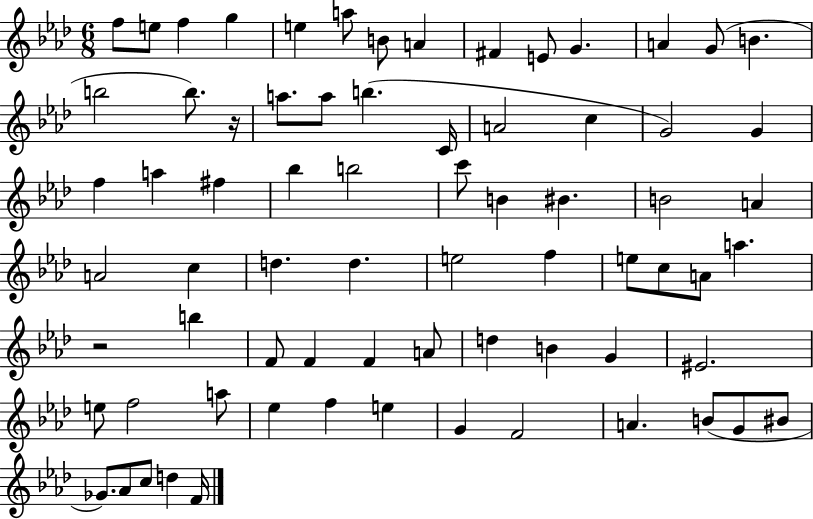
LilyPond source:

{
  \clef treble
  \numericTimeSignature
  \time 6/8
  \key aes \major
  f''8 e''8 f''4 g''4 | e''4 a''8 b'8 a'4 | fis'4 e'8 g'4. | a'4 g'8( b'4. | \break b''2 b''8.) r16 | a''8. a''8 b''4.( c'16 | a'2 c''4 | g'2) g'4 | \break f''4 a''4 fis''4 | bes''4 b''2 | c'''8 b'4 bis'4. | b'2 a'4 | \break a'2 c''4 | d''4. d''4. | e''2 f''4 | e''8 c''8 a'8 a''4. | \break r2 b''4 | f'8 f'4 f'4 a'8 | d''4 b'4 g'4 | eis'2. | \break e''8 f''2 a''8 | ees''4 f''4 e''4 | g'4 f'2 | a'4. b'8( g'8 bis'8 | \break ges'8.) aes'8 c''8 d''4 f'16 | \bar "|."
}